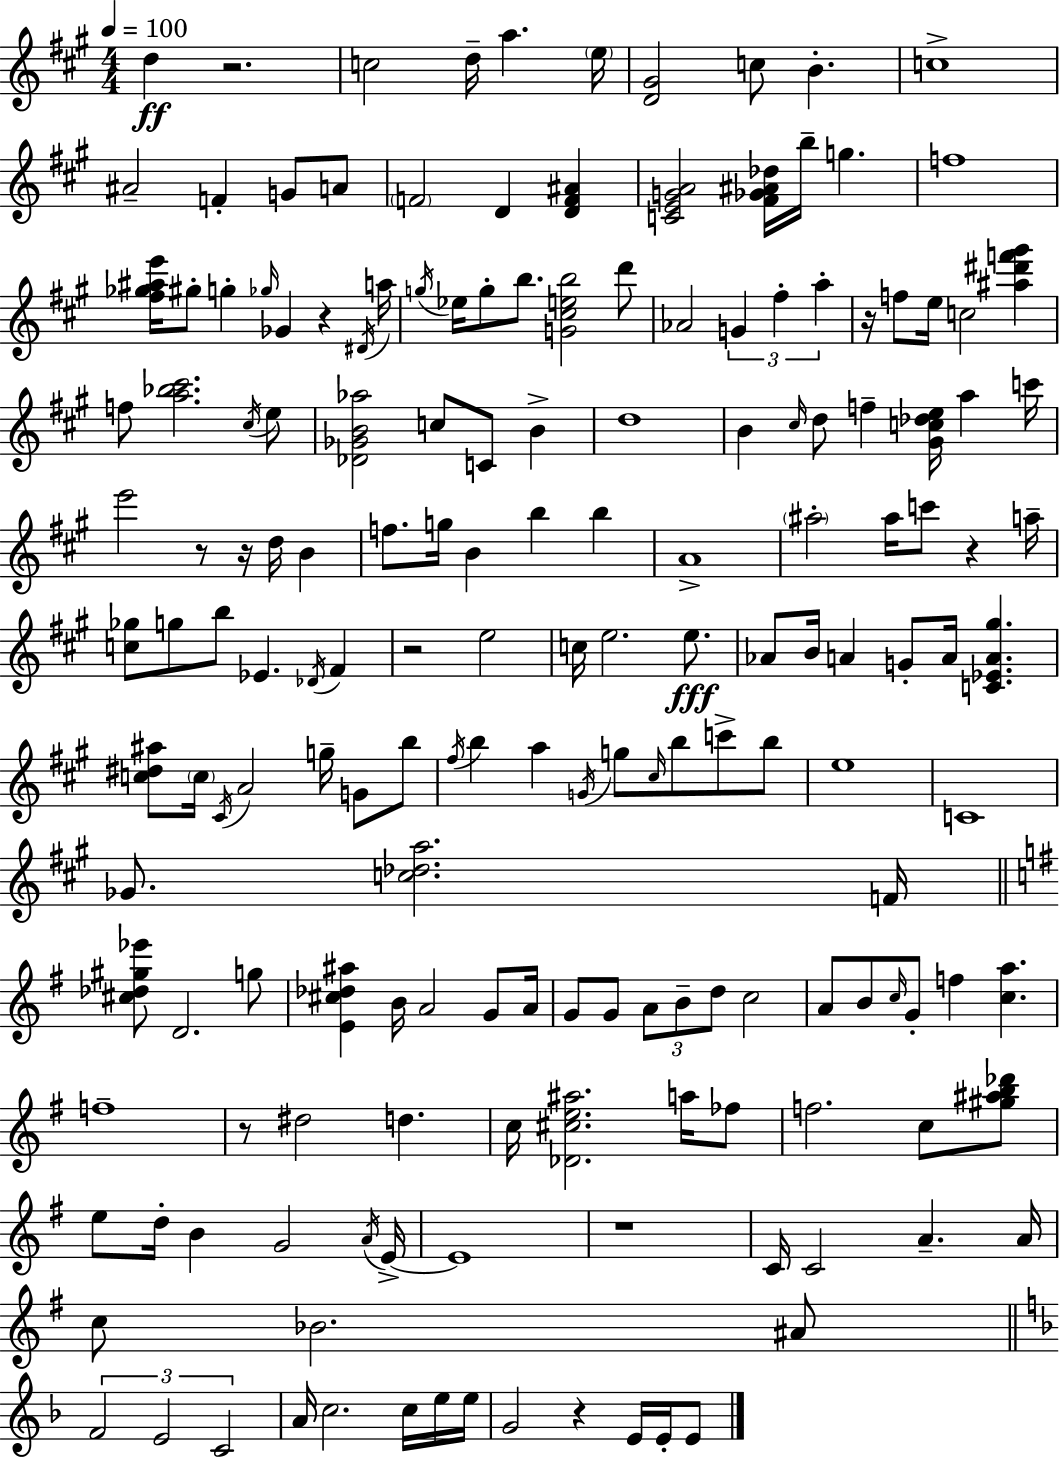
{
  \clef treble
  \numericTimeSignature
  \time 4/4
  \key a \major
  \tempo 4 = 100
  d''4\ff r2. | c''2 d''16-- a''4. \parenthesize e''16 | <d' gis'>2 c''8 b'4.-. | c''1-> | \break ais'2-- f'4-. g'8 a'8 | \parenthesize f'2 d'4 <d' f' ais'>4 | <c' e' g' a'>2 <fis' ges' ais' des''>16 b''16-- g''4. | f''1 | \break <fis'' ges'' ais'' e'''>16 gis''8-. g''4-. \grace { ges''16 } ges'4 r4 \acciaccatura { dis'16 } a''16 | \acciaccatura { g''16 } ees''16 g''8-. b''8. <g' cis'' e'' b''>2 d'''8 | aes'2 \tuplet 3/2 { g'4 fis''4-. a''4-. } | r16 f''8 e''16 c''2 <ais'' dis''' f''' gis'''>4 | \break f''8 <a'' bes'' cis'''>2. \acciaccatura { cis''16 } e''8 | <des' ges' b' aes''>2 c''8 c'8 b'4-> | d''1 | b'4 \grace { cis''16 } d''8 f''4-- <gis' c'' des'' e''>16 a''4 c'''16 | \break e'''2 r8 r16 d''16 b'4 | f''8. g''16 b'4 b''4 b''4 | a'1-> | \parenthesize ais''2-. ais''16 c'''8 r4 a''16-- | \break <c'' ges''>8 g''8 b''8 ees'4. \acciaccatura { des'16 } fis'4 | r2 e''2 | c''16 e''2. e''8.\fff | aes'8 b'16 a'4 g'8-. a'16 <c' ees' a' gis''>4. | \break <c'' dis'' ais''>8 \parenthesize c''16 \acciaccatura { cis'16 } a'2 g''16-- g'8 b''8 | \acciaccatura { fis''16 } b''4 a''4 \acciaccatura { g'16 } g''8 \grace { cis''16 } b''8 c'''8-> b''8 | e''1 | c'1 | \break ges'8. <c'' des'' a''>2. f'16 | \bar "||" \break \key g \major <cis'' des'' gis'' ees'''>8 d'2. g''8 | <e' cis'' des'' ais''>4 b'16 a'2 g'8 a'16 | g'8 g'8 \tuplet 3/2 { a'8 b'8-- d''8 } c''2 | a'8 b'8 \grace { c''16 } g'8-. f''4 <c'' a''>4. | \break f''1-- | r8 dis''2 d''4. | c''16 <des' cis'' e'' ais''>2. a''16 fes''8 | f''2. c''8 <gis'' ais'' b'' des'''>8 | \break e''8 d''16-. b'4 g'2 \acciaccatura { a'16 } e'16->~ | e'1 | r1 | c'16 c'2 a'4.-- a'16 | \break c''8 bes'2. ais'8 | \bar "||" \break \key f \major \tuplet 3/2 { f'2 e'2 c'2 } | a'16 c''2. c''16 e''16 e''16 | g'2 r4 e'16 e'16-. e'8 | \bar "|."
}